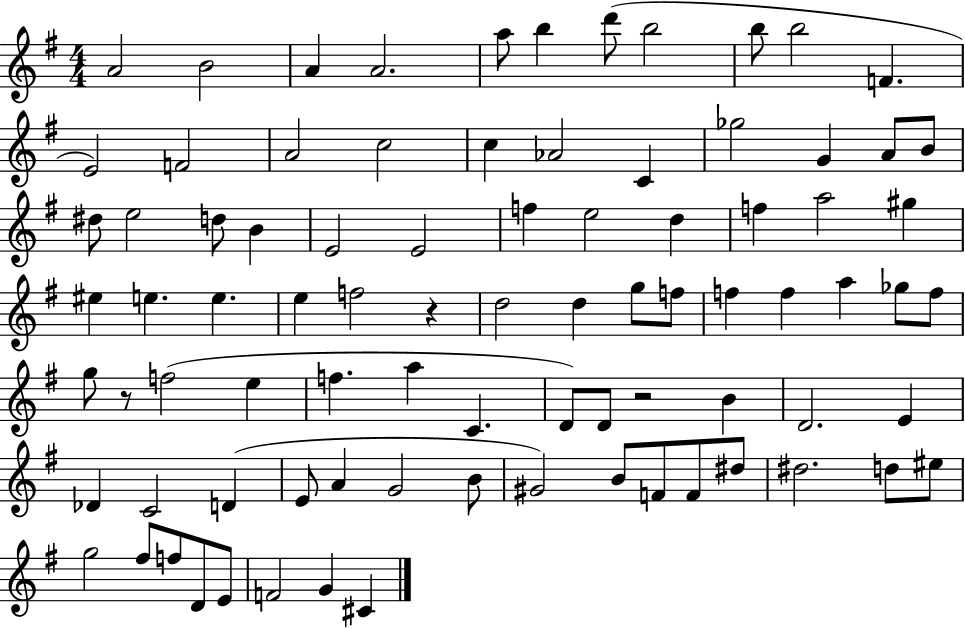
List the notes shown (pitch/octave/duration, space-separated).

A4/h B4/h A4/q A4/h. A5/e B5/q D6/e B5/h B5/e B5/h F4/q. E4/h F4/h A4/h C5/h C5/q Ab4/h C4/q Gb5/h G4/q A4/e B4/e D#5/e E5/h D5/e B4/q E4/h E4/h F5/q E5/h D5/q F5/q A5/h G#5/q E#5/q E5/q. E5/q. E5/q F5/h R/q D5/h D5/q G5/e F5/e F5/q F5/q A5/q Gb5/e F5/e G5/e R/e F5/h E5/q F5/q. A5/q C4/q. D4/e D4/e R/h B4/q D4/h. E4/q Db4/q C4/h D4/q E4/e A4/q G4/h B4/e G#4/h B4/e F4/e F4/e D#5/e D#5/h. D5/e E#5/e G5/h F#5/e F5/e D4/e E4/e F4/h G4/q C#4/q